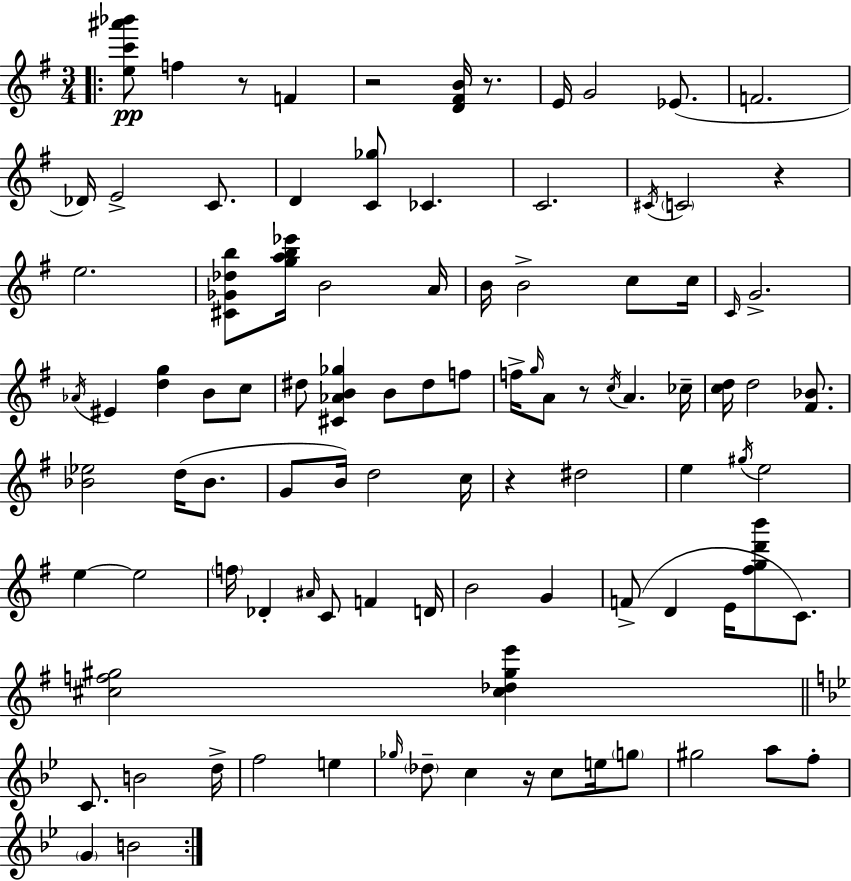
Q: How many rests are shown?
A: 7